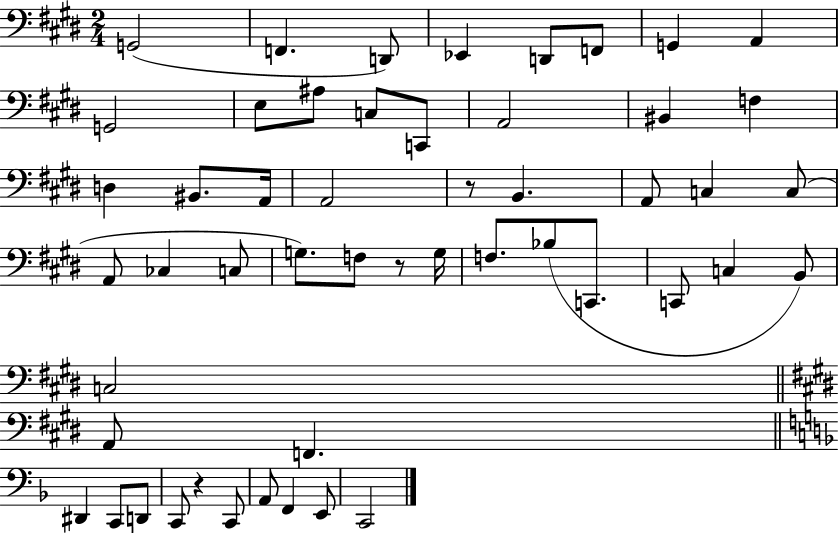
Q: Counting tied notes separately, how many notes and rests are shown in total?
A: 51